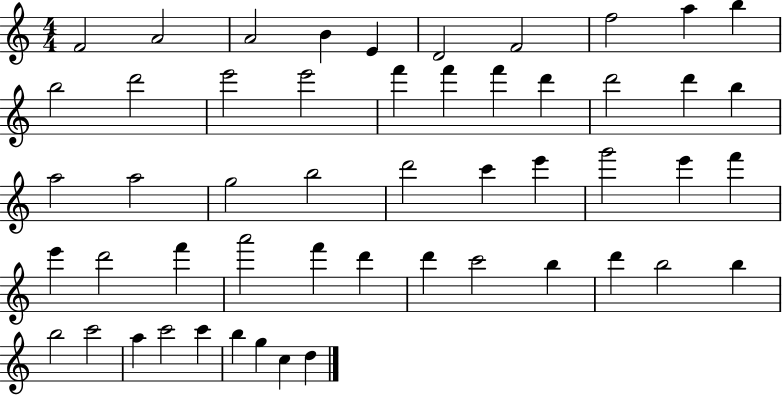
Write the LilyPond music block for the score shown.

{
  \clef treble
  \numericTimeSignature
  \time 4/4
  \key c \major
  f'2 a'2 | a'2 b'4 e'4 | d'2 f'2 | f''2 a''4 b''4 | \break b''2 d'''2 | e'''2 e'''2 | f'''4 f'''4 f'''4 d'''4 | d'''2 d'''4 b''4 | \break a''2 a''2 | g''2 b''2 | d'''2 c'''4 e'''4 | g'''2 e'''4 f'''4 | \break e'''4 d'''2 f'''4 | a'''2 f'''4 d'''4 | d'''4 c'''2 b''4 | d'''4 b''2 b''4 | \break b''2 c'''2 | a''4 c'''2 c'''4 | b''4 g''4 c''4 d''4 | \bar "|."
}